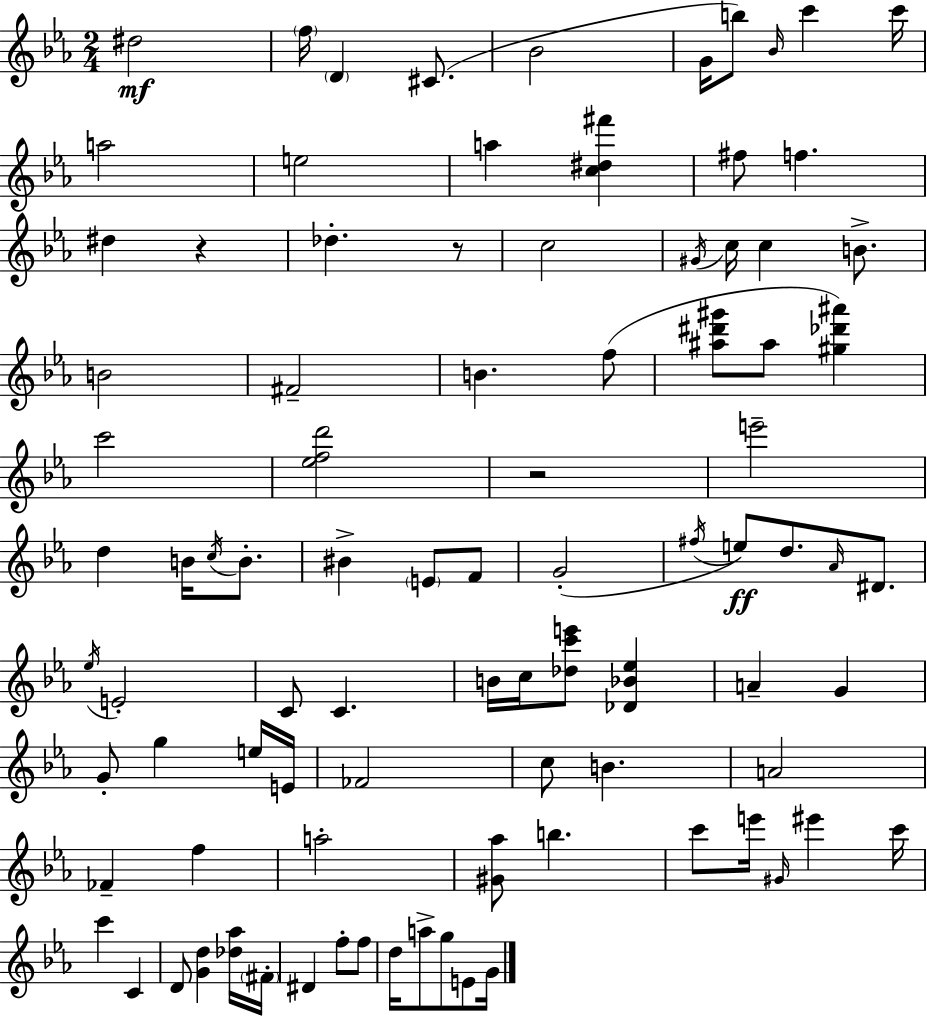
{
  \clef treble
  \numericTimeSignature
  \time 2/4
  \key ees \major
  dis''2\mf | \parenthesize f''16 \parenthesize d'4 cis'8.( | bes'2 | g'16 b''8) \grace { bes'16 } c'''4 c'''16 | \break a''2 | e''2 | a''4 <c'' dis'' fis'''>4 | fis''8 f''4. | \break dis''4 r4 | des''4.-. r8 | c''2 | \acciaccatura { gis'16 } c''16 c''4 b'8.-> | \break b'2 | fis'2-- | b'4. f''8( | <ais'' dis''' gis'''>8 ais''8 <gis'' des''' ais'''>4) | \break c'''2 | <ees'' f'' d'''>2 | r2 | e'''2-- | \break d''4 b'16 \acciaccatura { c''16 } b'8.-. | bis'4-> \parenthesize e'8 f'8 | g'2-.( | \acciaccatura { fis''16 } e''8\ff) d''8. \grace { aes'16 } dis'8. | \break \acciaccatura { ees''16 } e'2-. | c'8 c'4. | b'16 c''16 <des'' c''' e'''>8 <des' bes' ees''>4 | a'4-- g'4 | \break g'8-. g''4 e''16 e'16 | fes'2 | c''8 b'4. | a'2 | \break fes'4-- f''4 | a''2-. | <gis' aes''>8 b''4. | c'''8 e'''16 \grace { gis'16 } eis'''4 c'''16 | \break c'''4 c'4 | d'8 <g' d''>4 <des'' aes''>16 \parenthesize fis'16-. | dis'4 f''8-. f''8 | d''16 a''8-> g''8 e'8 g'16 | \break \bar "|."
}